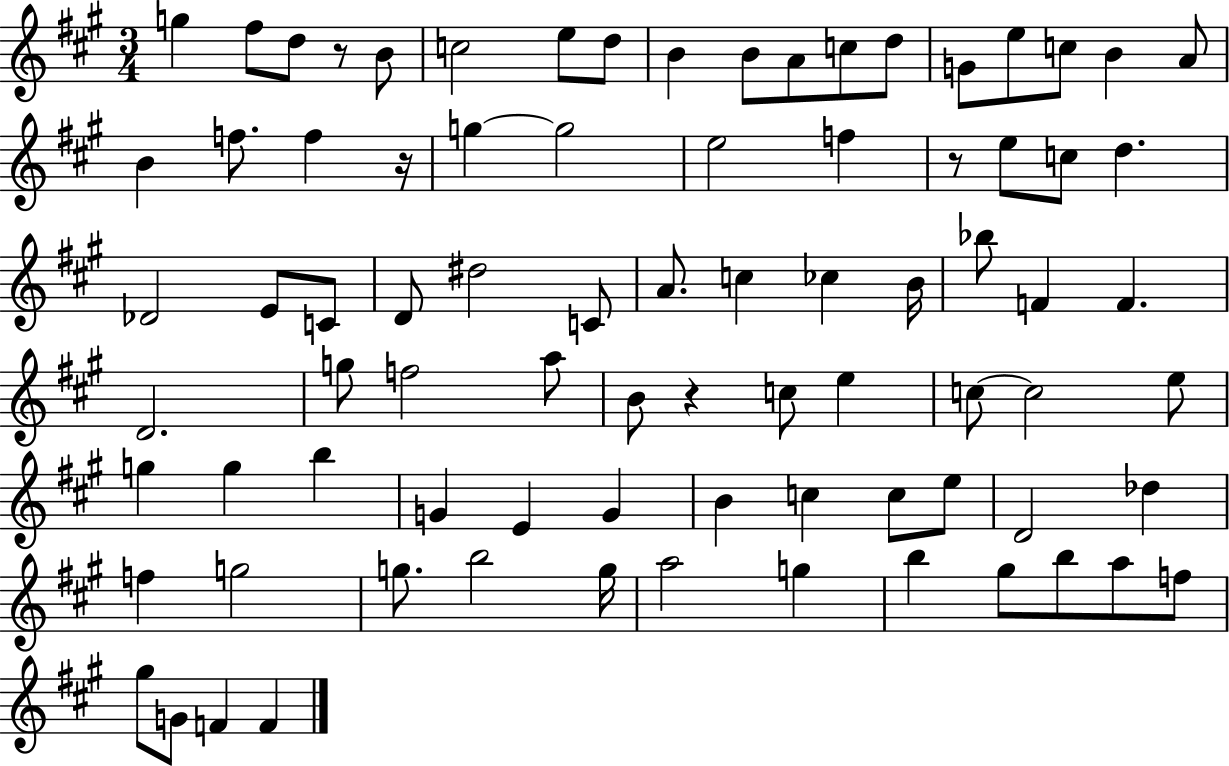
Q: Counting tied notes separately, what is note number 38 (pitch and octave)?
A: Bb5